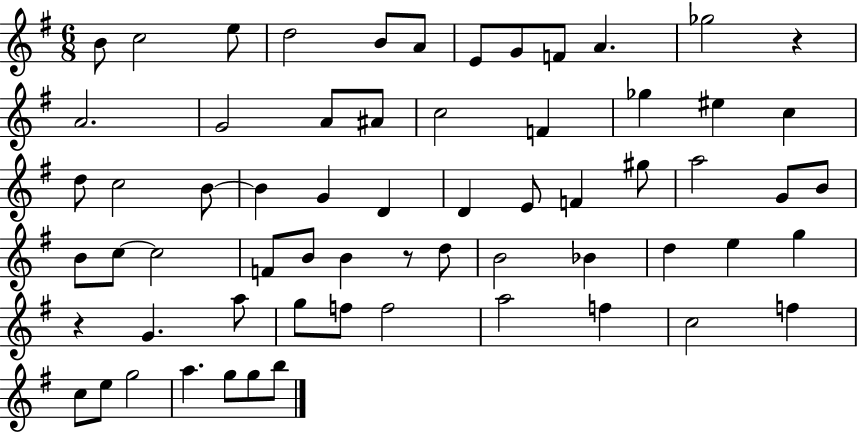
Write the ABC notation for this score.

X:1
T:
M:6/8
L:1/8
K:G
B c4 e | d4 B A | E G =F A3 | _g4 z2 |
A6 | G4 A ^A | c4 =F2 | _g2 ^e2 c2 |
d c4 B- | B2 G2 D2 | D2 E =F2 ^g | a4 G B |
B c- c4 | =F B B2 z d | B4 _B2 | d2 e2 g2 |
z2 G3 a | g =f =f4 | a4 =f2 | c4 =f2 |
c e g4 | a3 g g b |]